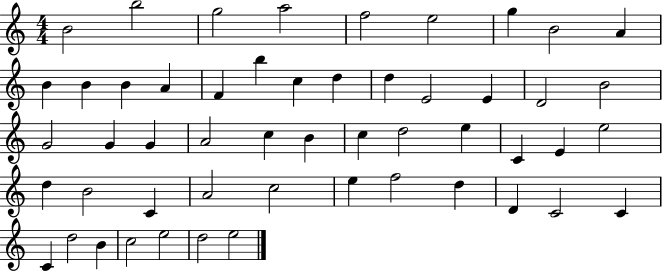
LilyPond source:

{
  \clef treble
  \numericTimeSignature
  \time 4/4
  \key c \major
  b'2 b''2 | g''2 a''2 | f''2 e''2 | g''4 b'2 a'4 | \break b'4 b'4 b'4 a'4 | f'4 b''4 c''4 d''4 | d''4 e'2 e'4 | d'2 b'2 | \break g'2 g'4 g'4 | a'2 c''4 b'4 | c''4 d''2 e''4 | c'4 e'4 e''2 | \break d''4 b'2 c'4 | a'2 c''2 | e''4 f''2 d''4 | d'4 c'2 c'4 | \break c'4 d''2 b'4 | c''2 e''2 | d''2 e''2 | \bar "|."
}